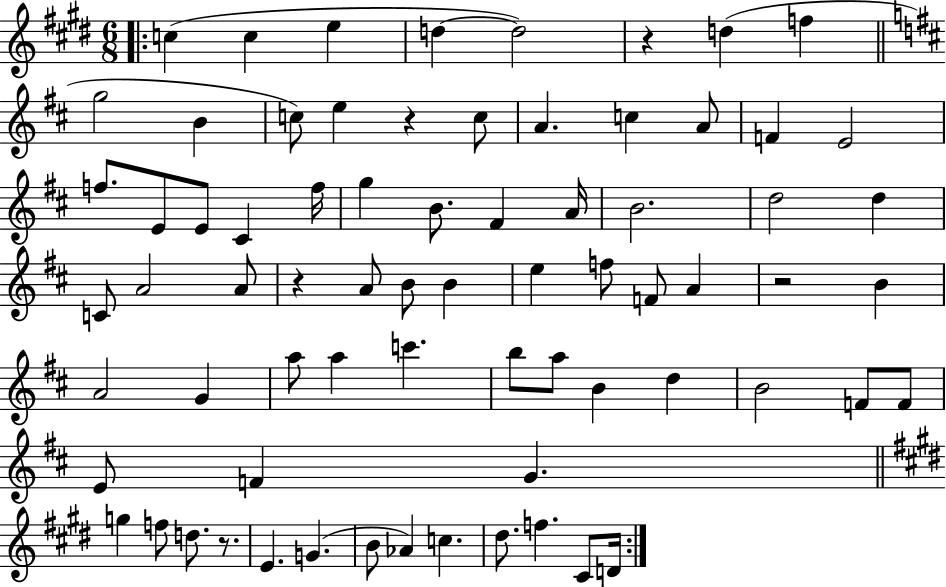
{
  \clef treble
  \numericTimeSignature
  \time 6/8
  \key e \major
  \repeat volta 2 { \bar ".|:" c''4( c''4 e''4 | d''4~ d''2) | r4 d''4( f''4 | \bar "||" \break \key d \major g''2 b'4 | c''8) e''4 r4 c''8 | a'4. c''4 a'8 | f'4 e'2 | \break f''8. e'8 e'8 cis'4 f''16 | g''4 b'8. fis'4 a'16 | b'2. | d''2 d''4 | \break c'8 a'2 a'8 | r4 a'8 b'8 b'4 | e''4 f''8 f'8 a'4 | r2 b'4 | \break a'2 g'4 | a''8 a''4 c'''4. | b''8 a''8 b'4 d''4 | b'2 f'8 f'8 | \break e'8 f'4 g'4. | \bar "||" \break \key e \major g''4 f''8 d''8. r8. | e'4. g'4.( | b'8 aes'4) c''4. | dis''8. f''4. cis'8 d'16 | \break }
}